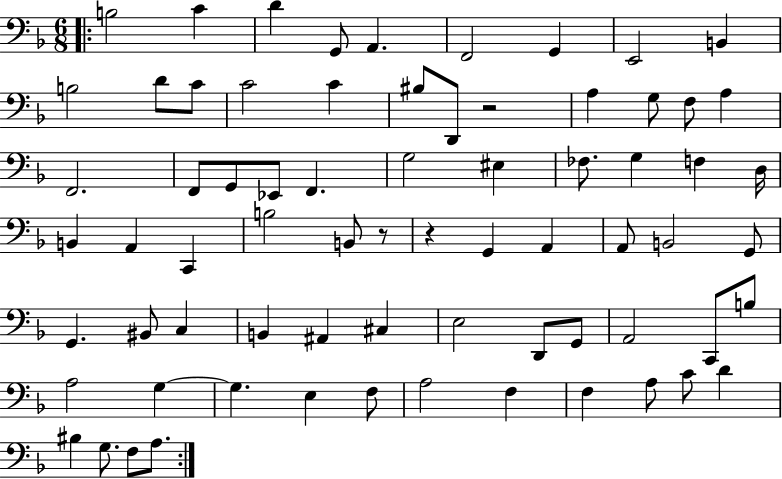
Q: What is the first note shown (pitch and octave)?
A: B3